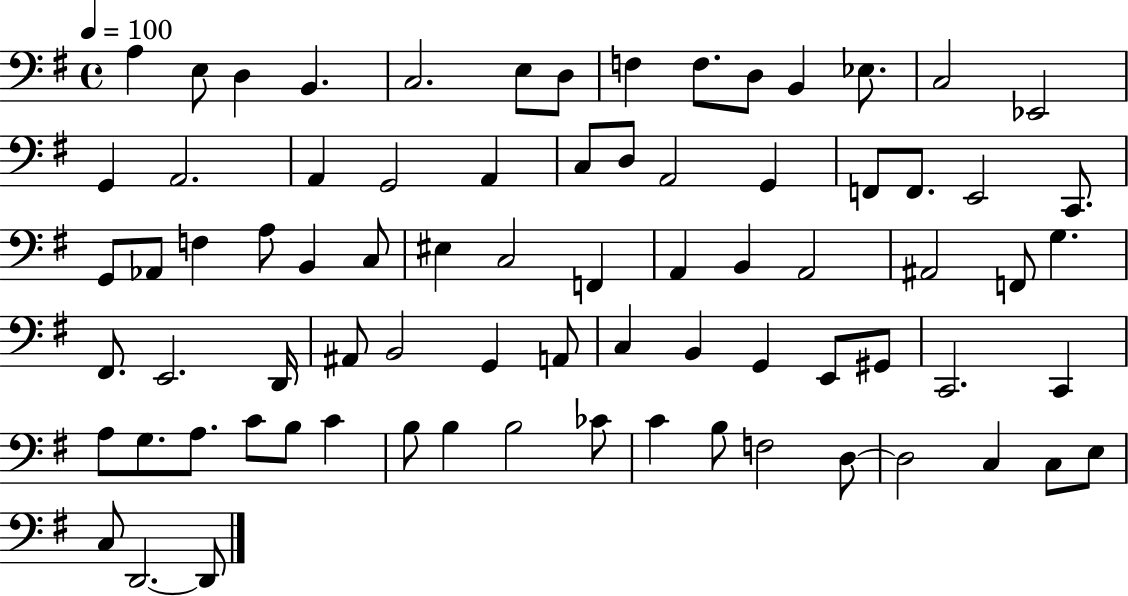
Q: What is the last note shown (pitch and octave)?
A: D2